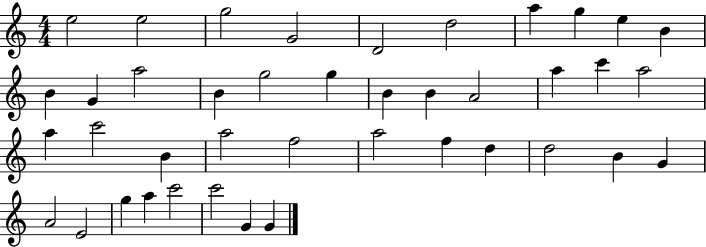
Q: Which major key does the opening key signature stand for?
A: C major